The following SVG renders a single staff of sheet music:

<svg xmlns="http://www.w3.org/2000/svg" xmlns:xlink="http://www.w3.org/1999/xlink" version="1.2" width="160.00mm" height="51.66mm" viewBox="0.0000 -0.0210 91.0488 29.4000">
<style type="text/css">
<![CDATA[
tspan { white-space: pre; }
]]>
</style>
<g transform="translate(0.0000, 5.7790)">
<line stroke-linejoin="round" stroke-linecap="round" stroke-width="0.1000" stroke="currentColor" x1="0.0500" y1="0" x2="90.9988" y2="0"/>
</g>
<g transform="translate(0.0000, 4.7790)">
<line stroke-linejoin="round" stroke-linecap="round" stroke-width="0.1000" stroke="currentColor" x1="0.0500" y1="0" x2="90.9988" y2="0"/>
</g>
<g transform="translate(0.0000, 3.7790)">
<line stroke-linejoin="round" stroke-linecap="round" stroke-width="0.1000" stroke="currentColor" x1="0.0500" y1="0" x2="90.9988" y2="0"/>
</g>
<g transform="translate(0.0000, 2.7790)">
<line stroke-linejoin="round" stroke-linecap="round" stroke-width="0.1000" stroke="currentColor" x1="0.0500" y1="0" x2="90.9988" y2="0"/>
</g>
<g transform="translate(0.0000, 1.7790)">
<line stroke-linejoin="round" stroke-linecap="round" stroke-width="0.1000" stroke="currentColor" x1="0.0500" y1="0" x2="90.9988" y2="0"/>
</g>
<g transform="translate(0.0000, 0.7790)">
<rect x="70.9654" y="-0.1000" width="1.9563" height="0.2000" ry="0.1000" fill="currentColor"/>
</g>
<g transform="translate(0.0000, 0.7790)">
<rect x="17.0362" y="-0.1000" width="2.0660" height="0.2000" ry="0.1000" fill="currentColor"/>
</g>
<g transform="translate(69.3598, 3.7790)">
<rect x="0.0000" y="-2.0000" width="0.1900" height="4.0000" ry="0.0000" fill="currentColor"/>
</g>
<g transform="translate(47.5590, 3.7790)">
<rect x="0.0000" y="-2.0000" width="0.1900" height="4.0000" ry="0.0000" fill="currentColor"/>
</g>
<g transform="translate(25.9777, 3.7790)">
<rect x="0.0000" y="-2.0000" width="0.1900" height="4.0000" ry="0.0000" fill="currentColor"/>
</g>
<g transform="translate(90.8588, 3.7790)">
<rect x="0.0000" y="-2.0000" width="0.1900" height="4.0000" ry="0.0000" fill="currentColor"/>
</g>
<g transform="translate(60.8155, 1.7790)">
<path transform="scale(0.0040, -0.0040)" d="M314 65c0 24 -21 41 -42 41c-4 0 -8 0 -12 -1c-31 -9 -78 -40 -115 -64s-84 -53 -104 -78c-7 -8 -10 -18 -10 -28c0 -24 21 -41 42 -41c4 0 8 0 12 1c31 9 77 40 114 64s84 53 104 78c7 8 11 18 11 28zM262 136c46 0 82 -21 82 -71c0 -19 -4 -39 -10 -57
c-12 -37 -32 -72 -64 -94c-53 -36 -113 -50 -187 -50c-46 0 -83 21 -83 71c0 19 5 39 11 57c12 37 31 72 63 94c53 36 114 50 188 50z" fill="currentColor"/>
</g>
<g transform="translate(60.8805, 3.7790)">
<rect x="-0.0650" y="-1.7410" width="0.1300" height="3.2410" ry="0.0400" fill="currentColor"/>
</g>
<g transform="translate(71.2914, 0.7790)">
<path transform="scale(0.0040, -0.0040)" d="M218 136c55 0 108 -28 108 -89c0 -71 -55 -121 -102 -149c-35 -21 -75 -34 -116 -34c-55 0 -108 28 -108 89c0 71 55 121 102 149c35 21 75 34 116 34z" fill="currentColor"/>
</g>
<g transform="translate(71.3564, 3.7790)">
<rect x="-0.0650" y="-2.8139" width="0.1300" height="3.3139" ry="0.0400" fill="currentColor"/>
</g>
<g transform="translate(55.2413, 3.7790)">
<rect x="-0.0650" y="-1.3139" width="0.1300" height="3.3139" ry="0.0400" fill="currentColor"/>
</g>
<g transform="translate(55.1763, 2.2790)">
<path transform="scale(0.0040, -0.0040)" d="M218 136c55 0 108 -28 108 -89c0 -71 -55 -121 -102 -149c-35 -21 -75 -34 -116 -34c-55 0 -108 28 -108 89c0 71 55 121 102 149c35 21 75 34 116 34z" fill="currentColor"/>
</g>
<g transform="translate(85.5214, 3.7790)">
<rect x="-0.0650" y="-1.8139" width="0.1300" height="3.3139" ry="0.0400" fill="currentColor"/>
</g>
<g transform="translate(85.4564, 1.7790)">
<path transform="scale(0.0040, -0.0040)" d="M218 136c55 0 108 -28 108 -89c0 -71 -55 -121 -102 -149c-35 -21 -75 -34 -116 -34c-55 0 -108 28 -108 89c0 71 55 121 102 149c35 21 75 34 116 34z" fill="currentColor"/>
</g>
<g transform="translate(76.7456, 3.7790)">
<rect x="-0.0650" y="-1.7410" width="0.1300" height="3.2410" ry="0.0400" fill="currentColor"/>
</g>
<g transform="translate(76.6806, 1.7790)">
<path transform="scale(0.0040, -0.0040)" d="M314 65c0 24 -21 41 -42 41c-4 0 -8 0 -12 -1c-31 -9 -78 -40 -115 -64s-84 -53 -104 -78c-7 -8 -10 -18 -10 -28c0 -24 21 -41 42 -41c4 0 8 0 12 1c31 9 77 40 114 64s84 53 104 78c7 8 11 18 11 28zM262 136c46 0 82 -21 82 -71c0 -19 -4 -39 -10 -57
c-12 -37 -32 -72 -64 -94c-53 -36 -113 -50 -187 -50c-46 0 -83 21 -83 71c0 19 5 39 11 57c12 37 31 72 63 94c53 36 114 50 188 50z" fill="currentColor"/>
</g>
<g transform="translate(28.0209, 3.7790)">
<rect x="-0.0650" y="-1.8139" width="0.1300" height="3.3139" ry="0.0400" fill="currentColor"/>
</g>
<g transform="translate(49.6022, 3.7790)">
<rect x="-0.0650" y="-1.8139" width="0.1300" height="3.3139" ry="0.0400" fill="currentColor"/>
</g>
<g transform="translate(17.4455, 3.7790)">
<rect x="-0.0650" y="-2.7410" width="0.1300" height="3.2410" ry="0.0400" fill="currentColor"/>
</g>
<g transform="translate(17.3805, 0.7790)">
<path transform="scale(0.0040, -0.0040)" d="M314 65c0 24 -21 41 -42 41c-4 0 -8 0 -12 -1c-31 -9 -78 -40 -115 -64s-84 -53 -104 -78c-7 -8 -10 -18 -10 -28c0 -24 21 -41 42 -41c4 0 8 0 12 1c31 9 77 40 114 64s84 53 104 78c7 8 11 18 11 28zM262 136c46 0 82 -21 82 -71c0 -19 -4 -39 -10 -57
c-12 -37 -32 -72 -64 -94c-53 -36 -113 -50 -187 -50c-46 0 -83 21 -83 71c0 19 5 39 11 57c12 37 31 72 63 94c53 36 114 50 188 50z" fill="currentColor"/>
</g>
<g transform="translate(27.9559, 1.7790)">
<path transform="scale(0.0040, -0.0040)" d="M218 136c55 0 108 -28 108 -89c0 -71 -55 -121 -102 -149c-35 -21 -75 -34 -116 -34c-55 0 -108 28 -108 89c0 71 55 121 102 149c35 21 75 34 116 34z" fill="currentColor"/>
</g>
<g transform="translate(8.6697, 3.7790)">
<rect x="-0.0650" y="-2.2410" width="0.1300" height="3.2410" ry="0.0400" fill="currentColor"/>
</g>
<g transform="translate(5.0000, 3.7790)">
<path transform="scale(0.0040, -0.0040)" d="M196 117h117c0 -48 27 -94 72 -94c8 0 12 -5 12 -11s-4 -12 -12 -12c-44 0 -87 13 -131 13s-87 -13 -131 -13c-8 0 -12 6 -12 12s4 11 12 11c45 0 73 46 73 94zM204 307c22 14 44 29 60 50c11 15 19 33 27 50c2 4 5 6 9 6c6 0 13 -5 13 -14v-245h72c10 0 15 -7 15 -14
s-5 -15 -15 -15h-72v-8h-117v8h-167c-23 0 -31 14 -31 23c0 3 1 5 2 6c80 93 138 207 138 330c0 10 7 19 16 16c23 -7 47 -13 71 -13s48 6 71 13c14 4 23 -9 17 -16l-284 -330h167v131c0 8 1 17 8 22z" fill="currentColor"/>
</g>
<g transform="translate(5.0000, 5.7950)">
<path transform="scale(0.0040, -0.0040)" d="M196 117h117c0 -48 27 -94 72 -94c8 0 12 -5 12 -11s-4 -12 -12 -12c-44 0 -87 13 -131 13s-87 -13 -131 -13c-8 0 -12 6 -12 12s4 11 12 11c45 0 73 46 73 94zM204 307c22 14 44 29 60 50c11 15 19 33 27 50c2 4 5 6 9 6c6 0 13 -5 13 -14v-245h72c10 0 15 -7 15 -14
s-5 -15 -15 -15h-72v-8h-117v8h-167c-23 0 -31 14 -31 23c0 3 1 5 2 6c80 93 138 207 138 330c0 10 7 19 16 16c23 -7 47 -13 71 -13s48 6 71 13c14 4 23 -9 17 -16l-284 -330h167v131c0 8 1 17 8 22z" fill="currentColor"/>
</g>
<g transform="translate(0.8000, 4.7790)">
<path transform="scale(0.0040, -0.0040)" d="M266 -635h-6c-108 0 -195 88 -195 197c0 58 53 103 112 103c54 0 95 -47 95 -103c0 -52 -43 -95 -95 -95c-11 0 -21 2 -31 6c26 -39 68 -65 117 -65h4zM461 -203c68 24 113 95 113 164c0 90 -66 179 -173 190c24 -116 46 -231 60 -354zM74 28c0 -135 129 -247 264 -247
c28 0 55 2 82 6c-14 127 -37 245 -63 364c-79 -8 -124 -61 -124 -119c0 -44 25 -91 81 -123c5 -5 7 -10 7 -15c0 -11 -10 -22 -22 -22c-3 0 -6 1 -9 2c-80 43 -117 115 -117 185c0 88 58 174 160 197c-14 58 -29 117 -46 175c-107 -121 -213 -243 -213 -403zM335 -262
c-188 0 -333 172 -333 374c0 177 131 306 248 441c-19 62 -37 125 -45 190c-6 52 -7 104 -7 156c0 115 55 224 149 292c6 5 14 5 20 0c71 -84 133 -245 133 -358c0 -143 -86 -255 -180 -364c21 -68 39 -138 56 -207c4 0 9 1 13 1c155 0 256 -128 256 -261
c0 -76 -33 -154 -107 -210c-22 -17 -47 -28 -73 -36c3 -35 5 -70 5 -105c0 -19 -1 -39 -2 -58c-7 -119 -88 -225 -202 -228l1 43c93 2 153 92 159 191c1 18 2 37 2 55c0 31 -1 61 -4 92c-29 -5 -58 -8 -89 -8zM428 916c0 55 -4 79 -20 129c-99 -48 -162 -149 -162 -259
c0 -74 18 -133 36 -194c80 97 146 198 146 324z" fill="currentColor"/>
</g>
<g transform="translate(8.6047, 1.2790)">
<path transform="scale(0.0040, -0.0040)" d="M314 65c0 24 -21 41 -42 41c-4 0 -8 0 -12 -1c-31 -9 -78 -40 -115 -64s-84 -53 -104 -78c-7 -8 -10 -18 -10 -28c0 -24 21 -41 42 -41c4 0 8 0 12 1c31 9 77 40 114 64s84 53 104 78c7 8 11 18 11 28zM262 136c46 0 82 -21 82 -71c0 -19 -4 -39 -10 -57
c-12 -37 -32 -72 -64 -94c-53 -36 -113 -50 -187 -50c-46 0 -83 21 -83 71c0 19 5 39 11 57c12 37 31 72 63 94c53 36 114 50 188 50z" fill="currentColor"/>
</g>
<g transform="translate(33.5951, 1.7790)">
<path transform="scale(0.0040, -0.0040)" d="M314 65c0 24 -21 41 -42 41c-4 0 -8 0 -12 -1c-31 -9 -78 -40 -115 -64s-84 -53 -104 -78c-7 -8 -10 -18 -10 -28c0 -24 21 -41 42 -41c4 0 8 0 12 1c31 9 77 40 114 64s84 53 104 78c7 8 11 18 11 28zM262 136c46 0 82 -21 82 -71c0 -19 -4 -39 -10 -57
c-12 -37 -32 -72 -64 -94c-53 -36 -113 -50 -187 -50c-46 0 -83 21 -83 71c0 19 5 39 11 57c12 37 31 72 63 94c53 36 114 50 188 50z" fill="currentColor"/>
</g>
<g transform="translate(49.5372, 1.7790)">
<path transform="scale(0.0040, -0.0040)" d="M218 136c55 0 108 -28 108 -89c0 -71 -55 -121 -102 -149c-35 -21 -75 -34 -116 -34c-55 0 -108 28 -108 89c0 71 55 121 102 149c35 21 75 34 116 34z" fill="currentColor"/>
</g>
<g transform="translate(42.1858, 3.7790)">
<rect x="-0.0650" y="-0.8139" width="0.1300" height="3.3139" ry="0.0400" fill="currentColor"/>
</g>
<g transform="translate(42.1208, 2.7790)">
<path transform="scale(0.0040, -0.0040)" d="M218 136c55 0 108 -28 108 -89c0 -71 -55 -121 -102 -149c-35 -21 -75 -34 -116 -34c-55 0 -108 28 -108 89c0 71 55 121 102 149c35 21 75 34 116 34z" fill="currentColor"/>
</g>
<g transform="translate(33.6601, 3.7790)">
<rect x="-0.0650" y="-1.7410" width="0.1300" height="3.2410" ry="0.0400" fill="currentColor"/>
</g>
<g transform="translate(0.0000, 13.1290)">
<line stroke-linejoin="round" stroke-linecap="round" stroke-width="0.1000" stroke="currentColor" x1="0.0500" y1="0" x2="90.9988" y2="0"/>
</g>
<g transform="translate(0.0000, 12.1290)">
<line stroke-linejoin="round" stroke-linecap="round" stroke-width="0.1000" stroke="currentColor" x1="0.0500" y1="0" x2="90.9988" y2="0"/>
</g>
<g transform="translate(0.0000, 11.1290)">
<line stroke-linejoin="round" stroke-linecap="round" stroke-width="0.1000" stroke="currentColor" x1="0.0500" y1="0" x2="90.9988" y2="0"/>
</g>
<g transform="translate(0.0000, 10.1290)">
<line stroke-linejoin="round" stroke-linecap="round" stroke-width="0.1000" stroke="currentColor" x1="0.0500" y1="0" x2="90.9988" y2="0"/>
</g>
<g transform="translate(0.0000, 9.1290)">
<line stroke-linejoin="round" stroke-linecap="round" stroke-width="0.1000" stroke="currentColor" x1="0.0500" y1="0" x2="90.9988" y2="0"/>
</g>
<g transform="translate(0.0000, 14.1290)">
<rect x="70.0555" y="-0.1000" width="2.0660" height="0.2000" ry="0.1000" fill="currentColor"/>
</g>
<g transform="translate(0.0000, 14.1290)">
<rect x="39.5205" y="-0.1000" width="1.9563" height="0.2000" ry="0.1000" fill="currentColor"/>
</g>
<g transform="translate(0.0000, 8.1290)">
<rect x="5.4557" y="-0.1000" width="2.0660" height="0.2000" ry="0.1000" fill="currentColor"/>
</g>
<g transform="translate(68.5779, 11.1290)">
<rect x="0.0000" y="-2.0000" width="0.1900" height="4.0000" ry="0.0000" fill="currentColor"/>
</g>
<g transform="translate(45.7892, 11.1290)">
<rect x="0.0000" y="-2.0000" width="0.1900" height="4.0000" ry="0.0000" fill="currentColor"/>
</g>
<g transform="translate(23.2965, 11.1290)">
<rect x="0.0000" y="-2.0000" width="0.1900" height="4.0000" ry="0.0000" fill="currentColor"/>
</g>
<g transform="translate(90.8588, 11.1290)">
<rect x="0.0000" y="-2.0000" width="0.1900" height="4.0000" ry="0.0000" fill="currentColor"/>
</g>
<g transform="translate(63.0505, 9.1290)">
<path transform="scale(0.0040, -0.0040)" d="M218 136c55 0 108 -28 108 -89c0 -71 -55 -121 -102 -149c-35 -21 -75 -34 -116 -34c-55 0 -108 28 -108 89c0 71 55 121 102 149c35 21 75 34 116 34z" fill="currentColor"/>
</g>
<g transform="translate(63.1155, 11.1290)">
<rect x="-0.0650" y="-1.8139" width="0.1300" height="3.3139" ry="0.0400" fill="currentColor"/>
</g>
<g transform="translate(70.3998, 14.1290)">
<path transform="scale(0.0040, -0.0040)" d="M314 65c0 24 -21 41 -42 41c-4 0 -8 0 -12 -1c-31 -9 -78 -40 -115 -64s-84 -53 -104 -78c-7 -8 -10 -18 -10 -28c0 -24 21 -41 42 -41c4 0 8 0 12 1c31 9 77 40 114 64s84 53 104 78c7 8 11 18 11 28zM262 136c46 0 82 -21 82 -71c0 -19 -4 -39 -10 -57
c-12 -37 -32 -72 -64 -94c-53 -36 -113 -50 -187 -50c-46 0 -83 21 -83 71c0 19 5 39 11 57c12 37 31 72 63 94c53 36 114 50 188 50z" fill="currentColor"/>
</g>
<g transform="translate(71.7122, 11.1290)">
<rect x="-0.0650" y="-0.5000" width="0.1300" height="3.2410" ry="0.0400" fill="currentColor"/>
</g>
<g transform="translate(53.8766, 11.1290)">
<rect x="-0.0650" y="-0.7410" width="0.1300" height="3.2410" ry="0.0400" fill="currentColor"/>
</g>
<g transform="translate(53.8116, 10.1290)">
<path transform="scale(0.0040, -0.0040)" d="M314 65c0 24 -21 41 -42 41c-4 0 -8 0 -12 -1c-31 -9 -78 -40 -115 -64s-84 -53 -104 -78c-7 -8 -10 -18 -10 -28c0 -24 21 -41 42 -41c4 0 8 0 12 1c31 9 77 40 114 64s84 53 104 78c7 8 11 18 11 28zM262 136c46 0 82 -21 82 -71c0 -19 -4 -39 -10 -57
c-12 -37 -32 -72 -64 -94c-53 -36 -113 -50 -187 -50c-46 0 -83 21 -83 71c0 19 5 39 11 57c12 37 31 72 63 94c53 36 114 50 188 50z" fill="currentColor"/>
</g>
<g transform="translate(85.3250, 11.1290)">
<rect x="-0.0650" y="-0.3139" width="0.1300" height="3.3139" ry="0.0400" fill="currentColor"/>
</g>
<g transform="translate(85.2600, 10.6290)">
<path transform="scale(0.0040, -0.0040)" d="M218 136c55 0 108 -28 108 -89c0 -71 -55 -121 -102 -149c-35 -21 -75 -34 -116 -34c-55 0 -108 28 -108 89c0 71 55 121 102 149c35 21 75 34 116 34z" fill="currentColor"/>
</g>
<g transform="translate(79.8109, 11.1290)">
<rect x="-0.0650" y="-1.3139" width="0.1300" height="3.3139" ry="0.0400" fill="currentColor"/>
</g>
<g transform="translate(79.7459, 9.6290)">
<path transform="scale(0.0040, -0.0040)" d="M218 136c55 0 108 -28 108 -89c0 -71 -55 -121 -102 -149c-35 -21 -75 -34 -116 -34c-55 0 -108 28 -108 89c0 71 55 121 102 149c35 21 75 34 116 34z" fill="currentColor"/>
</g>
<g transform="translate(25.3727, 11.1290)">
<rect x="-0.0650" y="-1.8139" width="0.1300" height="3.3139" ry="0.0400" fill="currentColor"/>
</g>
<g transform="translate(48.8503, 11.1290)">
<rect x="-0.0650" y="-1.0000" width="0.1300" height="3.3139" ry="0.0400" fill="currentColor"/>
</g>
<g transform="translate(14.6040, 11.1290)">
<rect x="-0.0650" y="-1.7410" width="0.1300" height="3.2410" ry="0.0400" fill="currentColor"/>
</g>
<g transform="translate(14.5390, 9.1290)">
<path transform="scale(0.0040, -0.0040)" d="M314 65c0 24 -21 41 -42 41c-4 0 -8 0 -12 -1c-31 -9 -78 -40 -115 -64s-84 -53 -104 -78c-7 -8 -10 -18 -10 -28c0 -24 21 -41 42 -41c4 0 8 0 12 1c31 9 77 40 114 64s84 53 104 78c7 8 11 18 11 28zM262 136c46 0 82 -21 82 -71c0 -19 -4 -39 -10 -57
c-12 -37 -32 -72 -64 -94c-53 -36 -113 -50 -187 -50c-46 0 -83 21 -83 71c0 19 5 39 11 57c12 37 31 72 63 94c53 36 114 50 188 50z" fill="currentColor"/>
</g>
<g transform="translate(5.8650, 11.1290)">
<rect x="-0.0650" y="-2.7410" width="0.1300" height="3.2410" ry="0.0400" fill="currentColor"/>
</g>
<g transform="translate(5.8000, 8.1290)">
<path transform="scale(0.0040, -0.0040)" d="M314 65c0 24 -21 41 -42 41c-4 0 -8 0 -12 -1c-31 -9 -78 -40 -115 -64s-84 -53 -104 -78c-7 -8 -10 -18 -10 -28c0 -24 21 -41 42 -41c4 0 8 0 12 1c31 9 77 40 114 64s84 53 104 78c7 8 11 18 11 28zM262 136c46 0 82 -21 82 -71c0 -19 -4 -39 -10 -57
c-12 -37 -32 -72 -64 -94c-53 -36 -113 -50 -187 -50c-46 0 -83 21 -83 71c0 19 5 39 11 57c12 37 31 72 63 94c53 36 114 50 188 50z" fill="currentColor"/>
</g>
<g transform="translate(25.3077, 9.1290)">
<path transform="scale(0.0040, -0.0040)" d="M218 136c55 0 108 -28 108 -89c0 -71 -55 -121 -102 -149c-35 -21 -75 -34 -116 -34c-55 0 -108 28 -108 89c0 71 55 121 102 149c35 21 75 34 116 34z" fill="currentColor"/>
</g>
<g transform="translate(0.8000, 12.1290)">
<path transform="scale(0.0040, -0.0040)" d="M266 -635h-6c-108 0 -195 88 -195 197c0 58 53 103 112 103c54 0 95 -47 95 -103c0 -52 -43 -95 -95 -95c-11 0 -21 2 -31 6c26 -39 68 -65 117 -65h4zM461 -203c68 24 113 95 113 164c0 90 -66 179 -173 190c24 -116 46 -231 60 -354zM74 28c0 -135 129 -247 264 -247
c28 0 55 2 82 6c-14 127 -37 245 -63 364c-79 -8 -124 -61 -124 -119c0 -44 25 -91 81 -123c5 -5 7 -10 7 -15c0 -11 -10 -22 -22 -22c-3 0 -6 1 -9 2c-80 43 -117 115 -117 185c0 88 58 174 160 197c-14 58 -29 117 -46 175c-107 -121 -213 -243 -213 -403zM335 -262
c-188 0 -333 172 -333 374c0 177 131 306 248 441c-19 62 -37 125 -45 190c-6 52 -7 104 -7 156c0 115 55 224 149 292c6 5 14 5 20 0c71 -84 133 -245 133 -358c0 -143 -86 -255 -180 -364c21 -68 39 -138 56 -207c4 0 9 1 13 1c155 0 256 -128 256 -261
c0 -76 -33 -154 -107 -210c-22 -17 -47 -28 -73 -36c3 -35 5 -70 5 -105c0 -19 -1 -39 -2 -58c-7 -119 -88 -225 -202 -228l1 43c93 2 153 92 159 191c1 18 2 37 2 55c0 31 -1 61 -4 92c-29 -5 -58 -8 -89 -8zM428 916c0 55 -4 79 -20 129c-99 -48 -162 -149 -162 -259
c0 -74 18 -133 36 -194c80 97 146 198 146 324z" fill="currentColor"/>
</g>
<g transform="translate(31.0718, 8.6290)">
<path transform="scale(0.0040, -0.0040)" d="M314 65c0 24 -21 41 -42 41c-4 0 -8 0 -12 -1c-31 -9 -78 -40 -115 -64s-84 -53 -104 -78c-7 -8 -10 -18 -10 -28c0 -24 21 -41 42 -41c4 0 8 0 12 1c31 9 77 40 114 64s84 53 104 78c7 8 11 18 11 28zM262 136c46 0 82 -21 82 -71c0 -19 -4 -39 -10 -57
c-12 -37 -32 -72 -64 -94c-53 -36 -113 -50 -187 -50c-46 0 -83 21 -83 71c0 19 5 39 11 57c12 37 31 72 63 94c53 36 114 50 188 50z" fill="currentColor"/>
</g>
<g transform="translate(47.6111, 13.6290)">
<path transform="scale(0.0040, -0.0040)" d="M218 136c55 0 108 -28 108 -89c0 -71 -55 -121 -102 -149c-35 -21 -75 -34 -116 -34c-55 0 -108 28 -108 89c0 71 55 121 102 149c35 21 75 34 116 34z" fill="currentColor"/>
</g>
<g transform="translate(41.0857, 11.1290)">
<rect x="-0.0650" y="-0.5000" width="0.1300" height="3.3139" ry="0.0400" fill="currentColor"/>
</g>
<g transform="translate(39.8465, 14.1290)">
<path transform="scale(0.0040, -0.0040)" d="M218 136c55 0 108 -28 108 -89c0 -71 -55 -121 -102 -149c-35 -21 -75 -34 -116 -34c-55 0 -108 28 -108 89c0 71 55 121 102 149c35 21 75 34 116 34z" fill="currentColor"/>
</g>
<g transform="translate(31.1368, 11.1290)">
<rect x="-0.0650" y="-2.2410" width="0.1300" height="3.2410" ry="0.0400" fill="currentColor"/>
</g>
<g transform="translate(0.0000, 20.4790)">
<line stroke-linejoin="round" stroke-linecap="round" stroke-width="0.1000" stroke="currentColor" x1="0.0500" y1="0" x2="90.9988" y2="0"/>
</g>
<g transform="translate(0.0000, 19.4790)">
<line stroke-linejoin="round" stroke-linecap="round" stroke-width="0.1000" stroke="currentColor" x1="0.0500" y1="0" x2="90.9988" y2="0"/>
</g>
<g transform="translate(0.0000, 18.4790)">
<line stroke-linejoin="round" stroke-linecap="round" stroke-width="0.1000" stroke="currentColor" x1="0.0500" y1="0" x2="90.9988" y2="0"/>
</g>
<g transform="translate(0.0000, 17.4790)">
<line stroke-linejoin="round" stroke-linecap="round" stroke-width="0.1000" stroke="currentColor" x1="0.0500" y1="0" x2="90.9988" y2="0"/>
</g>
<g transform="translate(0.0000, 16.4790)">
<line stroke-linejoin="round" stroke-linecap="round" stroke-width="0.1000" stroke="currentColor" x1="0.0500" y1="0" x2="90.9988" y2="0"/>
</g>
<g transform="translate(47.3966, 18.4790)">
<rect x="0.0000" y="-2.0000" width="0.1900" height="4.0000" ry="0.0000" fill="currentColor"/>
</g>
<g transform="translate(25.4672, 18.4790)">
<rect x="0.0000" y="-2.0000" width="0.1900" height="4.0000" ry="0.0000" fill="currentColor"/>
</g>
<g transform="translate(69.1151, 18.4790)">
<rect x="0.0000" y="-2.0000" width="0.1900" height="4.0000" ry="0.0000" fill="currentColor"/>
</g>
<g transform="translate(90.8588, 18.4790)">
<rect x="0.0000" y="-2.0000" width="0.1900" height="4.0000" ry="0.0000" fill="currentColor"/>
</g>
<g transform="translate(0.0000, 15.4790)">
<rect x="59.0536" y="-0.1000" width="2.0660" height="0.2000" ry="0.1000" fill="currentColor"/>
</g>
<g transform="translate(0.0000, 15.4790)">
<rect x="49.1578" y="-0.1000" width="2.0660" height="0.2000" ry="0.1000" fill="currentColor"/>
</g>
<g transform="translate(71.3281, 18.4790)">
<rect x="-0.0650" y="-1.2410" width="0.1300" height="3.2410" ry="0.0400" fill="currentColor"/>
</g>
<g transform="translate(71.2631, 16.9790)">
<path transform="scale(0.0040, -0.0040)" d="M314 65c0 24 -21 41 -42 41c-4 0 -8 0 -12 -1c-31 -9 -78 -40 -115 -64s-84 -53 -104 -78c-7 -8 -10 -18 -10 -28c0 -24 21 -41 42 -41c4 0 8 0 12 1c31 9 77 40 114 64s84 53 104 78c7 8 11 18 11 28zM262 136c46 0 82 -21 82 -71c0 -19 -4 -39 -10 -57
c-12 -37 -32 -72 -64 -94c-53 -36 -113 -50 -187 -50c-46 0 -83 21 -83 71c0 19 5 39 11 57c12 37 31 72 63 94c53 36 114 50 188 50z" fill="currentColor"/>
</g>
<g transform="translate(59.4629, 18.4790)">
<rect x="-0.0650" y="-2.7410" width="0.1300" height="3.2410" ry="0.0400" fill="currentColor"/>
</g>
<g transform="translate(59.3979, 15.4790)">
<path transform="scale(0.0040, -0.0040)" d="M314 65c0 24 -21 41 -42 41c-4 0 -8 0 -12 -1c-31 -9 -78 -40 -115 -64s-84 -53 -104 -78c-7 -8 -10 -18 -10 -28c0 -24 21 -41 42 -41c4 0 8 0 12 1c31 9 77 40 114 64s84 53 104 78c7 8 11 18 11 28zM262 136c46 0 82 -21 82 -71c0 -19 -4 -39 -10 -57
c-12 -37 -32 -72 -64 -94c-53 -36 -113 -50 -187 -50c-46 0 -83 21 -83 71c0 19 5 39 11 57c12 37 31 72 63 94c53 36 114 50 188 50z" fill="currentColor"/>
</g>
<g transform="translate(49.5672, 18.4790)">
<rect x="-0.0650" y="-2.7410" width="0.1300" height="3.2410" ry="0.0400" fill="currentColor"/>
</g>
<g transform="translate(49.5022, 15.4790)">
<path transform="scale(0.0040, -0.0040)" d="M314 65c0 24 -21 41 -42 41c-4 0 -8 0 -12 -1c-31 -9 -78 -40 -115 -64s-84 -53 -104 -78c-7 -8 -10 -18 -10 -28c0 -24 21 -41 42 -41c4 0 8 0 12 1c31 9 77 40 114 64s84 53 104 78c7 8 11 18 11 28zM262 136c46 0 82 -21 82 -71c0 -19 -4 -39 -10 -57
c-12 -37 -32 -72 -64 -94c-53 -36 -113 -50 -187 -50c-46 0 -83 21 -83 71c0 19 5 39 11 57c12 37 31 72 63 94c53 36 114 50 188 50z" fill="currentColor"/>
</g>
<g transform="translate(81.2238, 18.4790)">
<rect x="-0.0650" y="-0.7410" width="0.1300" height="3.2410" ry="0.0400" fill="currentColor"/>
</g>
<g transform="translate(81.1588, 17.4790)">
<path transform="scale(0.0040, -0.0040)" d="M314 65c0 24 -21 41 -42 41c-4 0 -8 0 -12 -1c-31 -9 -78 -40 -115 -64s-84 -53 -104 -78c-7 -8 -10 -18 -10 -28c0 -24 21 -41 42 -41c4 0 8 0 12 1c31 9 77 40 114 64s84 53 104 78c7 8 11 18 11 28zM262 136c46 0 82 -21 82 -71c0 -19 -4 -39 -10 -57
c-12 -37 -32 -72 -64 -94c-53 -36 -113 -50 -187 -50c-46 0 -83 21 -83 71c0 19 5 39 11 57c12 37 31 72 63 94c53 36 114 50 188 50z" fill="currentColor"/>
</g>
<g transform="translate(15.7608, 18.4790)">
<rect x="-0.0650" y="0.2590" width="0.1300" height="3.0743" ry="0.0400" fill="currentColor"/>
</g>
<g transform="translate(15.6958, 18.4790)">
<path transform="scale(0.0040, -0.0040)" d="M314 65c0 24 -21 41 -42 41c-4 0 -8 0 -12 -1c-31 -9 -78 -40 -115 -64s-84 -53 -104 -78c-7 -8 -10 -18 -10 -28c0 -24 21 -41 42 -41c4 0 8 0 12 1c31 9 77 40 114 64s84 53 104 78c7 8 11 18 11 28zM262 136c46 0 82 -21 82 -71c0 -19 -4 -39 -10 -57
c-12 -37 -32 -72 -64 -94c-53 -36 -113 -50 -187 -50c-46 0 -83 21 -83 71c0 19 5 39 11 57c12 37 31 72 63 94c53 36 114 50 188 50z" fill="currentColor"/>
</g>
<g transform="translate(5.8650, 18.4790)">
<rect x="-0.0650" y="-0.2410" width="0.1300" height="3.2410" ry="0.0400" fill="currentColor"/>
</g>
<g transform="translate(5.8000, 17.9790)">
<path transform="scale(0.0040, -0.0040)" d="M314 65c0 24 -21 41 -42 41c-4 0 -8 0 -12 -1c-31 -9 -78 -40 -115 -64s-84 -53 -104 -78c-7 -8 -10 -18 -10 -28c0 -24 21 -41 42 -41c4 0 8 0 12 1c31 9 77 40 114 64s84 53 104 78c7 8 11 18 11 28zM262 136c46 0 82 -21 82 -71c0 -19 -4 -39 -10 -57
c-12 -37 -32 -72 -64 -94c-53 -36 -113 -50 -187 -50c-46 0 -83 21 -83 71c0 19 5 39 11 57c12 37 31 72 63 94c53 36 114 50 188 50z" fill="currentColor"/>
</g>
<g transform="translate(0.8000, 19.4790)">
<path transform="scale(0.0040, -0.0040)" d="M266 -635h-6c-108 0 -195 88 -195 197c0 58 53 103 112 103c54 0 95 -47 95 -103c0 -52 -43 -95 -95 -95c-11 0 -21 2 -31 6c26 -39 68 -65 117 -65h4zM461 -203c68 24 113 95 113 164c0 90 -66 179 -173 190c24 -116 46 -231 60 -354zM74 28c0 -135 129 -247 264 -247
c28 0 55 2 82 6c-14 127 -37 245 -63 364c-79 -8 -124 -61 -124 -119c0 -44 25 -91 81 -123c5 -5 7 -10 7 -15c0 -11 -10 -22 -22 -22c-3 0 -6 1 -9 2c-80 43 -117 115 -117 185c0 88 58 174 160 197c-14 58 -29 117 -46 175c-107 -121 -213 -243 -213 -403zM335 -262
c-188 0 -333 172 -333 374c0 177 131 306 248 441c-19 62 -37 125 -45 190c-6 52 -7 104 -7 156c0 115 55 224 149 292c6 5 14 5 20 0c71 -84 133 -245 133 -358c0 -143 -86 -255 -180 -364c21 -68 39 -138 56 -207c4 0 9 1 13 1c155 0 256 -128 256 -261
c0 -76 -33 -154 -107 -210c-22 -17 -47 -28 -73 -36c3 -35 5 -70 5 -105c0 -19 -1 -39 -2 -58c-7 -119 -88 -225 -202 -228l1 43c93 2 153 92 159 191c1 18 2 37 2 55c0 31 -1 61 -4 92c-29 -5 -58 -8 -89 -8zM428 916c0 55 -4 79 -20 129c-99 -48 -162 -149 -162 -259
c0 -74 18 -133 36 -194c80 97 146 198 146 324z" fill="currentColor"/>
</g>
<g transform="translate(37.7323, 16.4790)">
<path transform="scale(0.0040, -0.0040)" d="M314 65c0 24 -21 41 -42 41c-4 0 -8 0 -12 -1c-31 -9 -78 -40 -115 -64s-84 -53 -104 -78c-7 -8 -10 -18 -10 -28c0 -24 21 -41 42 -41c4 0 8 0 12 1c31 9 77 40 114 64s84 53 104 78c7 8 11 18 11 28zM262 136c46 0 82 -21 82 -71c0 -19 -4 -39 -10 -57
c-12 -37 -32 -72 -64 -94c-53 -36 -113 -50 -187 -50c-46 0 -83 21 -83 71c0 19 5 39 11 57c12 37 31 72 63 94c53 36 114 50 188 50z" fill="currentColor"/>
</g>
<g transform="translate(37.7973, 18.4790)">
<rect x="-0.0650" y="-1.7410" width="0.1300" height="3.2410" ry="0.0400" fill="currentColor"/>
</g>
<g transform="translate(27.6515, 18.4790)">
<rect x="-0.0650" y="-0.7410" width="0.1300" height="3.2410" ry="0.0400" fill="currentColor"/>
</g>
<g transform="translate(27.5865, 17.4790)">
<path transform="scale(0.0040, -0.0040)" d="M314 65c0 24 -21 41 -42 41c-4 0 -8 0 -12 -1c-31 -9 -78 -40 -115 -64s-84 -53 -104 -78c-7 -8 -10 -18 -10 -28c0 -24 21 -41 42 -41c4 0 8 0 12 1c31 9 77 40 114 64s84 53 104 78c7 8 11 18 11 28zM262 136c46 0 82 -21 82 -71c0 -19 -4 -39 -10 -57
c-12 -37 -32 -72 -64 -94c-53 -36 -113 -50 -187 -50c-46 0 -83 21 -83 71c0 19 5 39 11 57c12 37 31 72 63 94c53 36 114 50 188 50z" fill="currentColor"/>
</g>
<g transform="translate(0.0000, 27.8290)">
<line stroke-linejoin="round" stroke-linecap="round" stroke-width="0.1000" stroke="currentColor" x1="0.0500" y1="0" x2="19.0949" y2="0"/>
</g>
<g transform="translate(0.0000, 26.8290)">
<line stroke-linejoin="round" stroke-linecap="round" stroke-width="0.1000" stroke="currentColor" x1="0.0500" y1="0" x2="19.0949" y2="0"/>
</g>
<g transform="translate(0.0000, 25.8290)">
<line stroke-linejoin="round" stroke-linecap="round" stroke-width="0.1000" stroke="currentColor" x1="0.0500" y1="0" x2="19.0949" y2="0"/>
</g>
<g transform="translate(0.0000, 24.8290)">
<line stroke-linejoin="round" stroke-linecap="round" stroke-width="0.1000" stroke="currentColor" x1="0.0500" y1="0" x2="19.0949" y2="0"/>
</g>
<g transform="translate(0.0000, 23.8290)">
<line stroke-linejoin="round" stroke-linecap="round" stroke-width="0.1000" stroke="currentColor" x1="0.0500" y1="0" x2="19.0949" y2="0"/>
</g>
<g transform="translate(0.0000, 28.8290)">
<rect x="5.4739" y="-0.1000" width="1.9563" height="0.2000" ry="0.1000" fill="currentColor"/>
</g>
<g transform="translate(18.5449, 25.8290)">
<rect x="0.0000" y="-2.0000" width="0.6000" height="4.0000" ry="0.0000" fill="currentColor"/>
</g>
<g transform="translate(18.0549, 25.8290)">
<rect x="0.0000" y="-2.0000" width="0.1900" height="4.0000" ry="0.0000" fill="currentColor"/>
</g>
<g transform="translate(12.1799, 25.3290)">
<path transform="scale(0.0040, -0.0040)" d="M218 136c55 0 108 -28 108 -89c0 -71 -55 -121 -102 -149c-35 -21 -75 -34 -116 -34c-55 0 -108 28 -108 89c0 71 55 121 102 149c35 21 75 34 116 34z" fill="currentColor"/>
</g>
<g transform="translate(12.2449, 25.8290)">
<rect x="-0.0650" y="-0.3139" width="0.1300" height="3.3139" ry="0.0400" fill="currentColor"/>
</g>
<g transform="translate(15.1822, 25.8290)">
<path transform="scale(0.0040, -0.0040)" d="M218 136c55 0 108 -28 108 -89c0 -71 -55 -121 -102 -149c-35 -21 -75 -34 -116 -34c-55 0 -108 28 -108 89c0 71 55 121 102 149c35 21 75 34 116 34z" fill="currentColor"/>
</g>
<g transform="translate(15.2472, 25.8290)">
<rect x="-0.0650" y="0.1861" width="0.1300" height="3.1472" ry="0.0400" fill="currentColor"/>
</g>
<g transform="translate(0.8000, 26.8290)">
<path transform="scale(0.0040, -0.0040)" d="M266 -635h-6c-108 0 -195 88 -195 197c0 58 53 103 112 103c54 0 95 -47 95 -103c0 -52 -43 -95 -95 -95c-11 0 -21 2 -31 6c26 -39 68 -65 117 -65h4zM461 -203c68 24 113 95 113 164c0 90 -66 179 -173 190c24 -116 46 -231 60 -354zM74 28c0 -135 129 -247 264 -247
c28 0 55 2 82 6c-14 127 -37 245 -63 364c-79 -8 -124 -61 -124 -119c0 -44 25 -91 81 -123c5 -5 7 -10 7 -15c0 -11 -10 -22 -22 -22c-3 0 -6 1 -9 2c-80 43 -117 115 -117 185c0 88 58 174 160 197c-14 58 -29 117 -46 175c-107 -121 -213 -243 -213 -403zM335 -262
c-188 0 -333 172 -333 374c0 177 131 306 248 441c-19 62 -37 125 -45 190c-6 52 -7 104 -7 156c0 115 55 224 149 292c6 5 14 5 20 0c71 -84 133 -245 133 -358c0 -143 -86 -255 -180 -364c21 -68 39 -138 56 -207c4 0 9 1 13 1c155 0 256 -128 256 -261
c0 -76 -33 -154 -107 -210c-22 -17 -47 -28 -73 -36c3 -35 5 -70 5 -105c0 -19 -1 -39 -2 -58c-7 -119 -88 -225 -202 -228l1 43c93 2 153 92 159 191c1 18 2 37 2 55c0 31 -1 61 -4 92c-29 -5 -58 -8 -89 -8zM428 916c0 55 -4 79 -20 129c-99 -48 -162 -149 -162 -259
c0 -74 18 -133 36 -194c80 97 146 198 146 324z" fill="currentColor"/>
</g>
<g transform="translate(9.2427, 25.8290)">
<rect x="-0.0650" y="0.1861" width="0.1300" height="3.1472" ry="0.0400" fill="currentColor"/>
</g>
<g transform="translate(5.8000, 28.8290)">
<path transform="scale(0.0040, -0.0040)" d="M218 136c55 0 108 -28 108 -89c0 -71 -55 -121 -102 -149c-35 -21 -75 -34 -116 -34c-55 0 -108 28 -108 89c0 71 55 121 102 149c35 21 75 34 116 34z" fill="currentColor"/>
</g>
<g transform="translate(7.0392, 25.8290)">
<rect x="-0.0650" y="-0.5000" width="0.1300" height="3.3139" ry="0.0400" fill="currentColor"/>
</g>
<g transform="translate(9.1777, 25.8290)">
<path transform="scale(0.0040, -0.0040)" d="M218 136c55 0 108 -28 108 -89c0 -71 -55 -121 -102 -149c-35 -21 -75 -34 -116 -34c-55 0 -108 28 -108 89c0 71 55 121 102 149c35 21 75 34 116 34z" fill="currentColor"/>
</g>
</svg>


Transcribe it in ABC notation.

X:1
T:
M:4/4
L:1/8
K:C
g4 a4 | f2 f4 d2 | f2 e2 f4 | a2 f4 f2 |
a4 f4 | f2 g4 C2 | D2 d4 f2 | C4 e2 c2 |
c4 B4 | d4 f4 | a4 a4 | e4 d4 |
C2 B2 c2 B2 |]